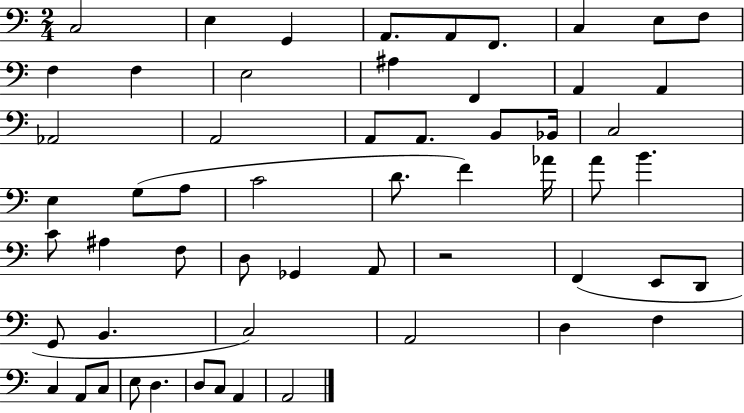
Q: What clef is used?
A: bass